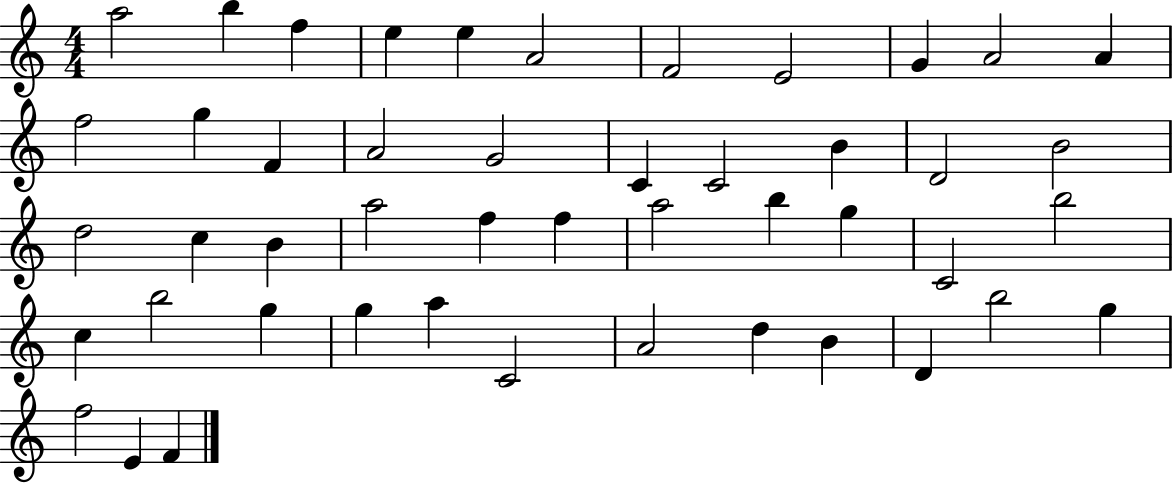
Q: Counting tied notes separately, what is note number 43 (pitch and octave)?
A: B5